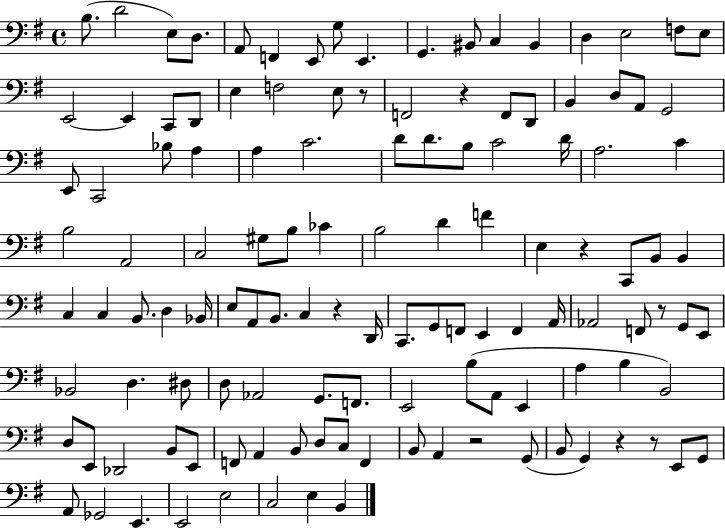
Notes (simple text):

B3/e. D4/h E3/e D3/e. A2/e F2/q E2/e G3/e E2/q. G2/q. B#2/e C3/q B#2/q D3/q E3/h F3/e E3/e E2/h E2/q C2/e D2/e E3/q F3/h E3/e R/e F2/h R/q F2/e D2/e B2/q D3/e A2/e G2/h E2/e C2/h Bb3/e A3/q A3/q C4/h. D4/e D4/e. B3/e C4/h D4/s A3/h. C4/q B3/h A2/h C3/h G#3/e B3/e Cb4/q B3/h D4/q F4/q E3/q R/q C2/e B2/e B2/q C3/q C3/q B2/e. D3/q Bb2/s E3/e A2/e B2/e. C3/q R/q D2/s C2/e. G2/e F2/e E2/q F2/q A2/s Ab2/h F2/e R/e G2/e E2/e Bb2/h D3/q. D#3/e D3/e Ab2/h G2/e. F2/e. E2/h B3/e A2/e E2/q A3/q B3/q B2/h D3/e E2/e Db2/h B2/e E2/e F2/e A2/q B2/e D3/e C3/e F2/q B2/e A2/q R/h G2/e B2/e G2/q R/q R/e E2/e G2/e A2/e Gb2/h E2/q. E2/h E3/h C3/h E3/q B2/q